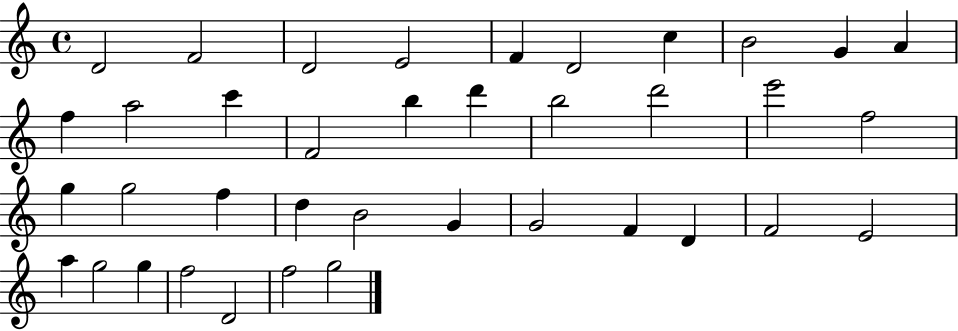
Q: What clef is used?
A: treble